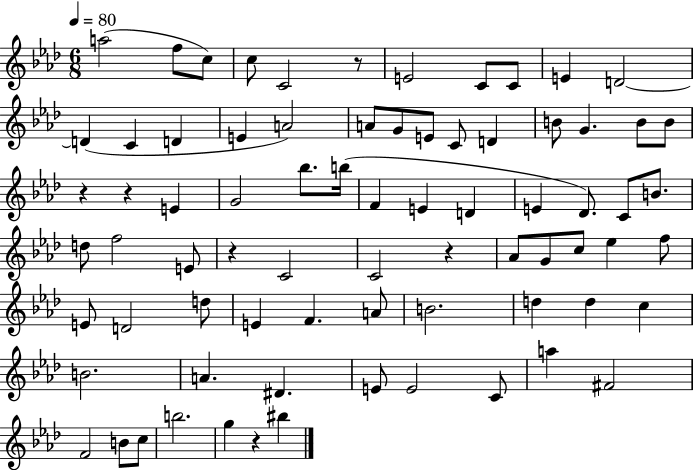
X:1
T:
M:6/8
L:1/8
Q:1/4=80
K:Ab
(=a4 f c) | c C4 z | =E4 C C | =E2 =D4- |
(=D2 C2 =D2 | =E2 =A4) | =A G =E C =D2 | =B G3 =B =B |
z2 z2 =E2 | G4 b3/2 (=b/2 | F2 =E2 =D2 | =E2 D3/2) C =B3/2 |
=d f4 =E | z2 C4 | C4 z2 | A G c e2 f |
=E =D4 =d | =E2 F3 =A | =B6 | =d2 =d2 c2 |
=B6 | =A3 ^D3 | =E =E4 C | =a2 ^F4 |
F4 =B c | =b6 | g2 z2 ^b2 |]